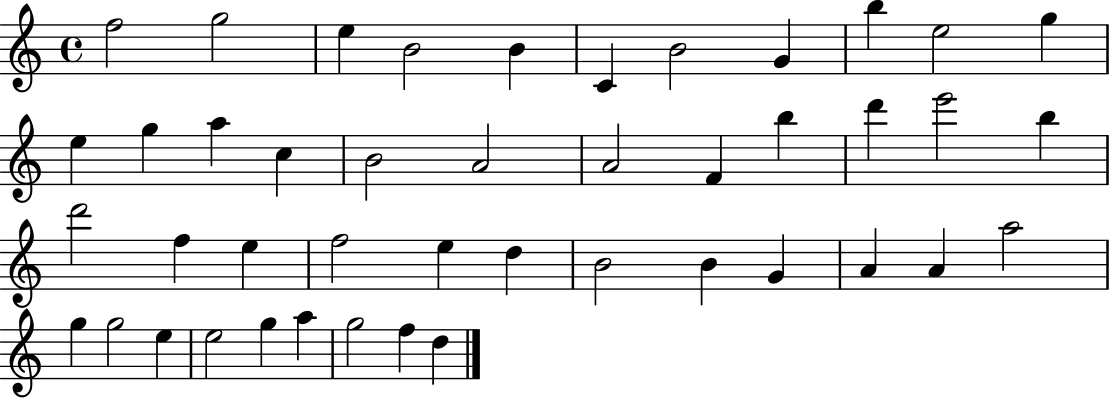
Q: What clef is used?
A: treble